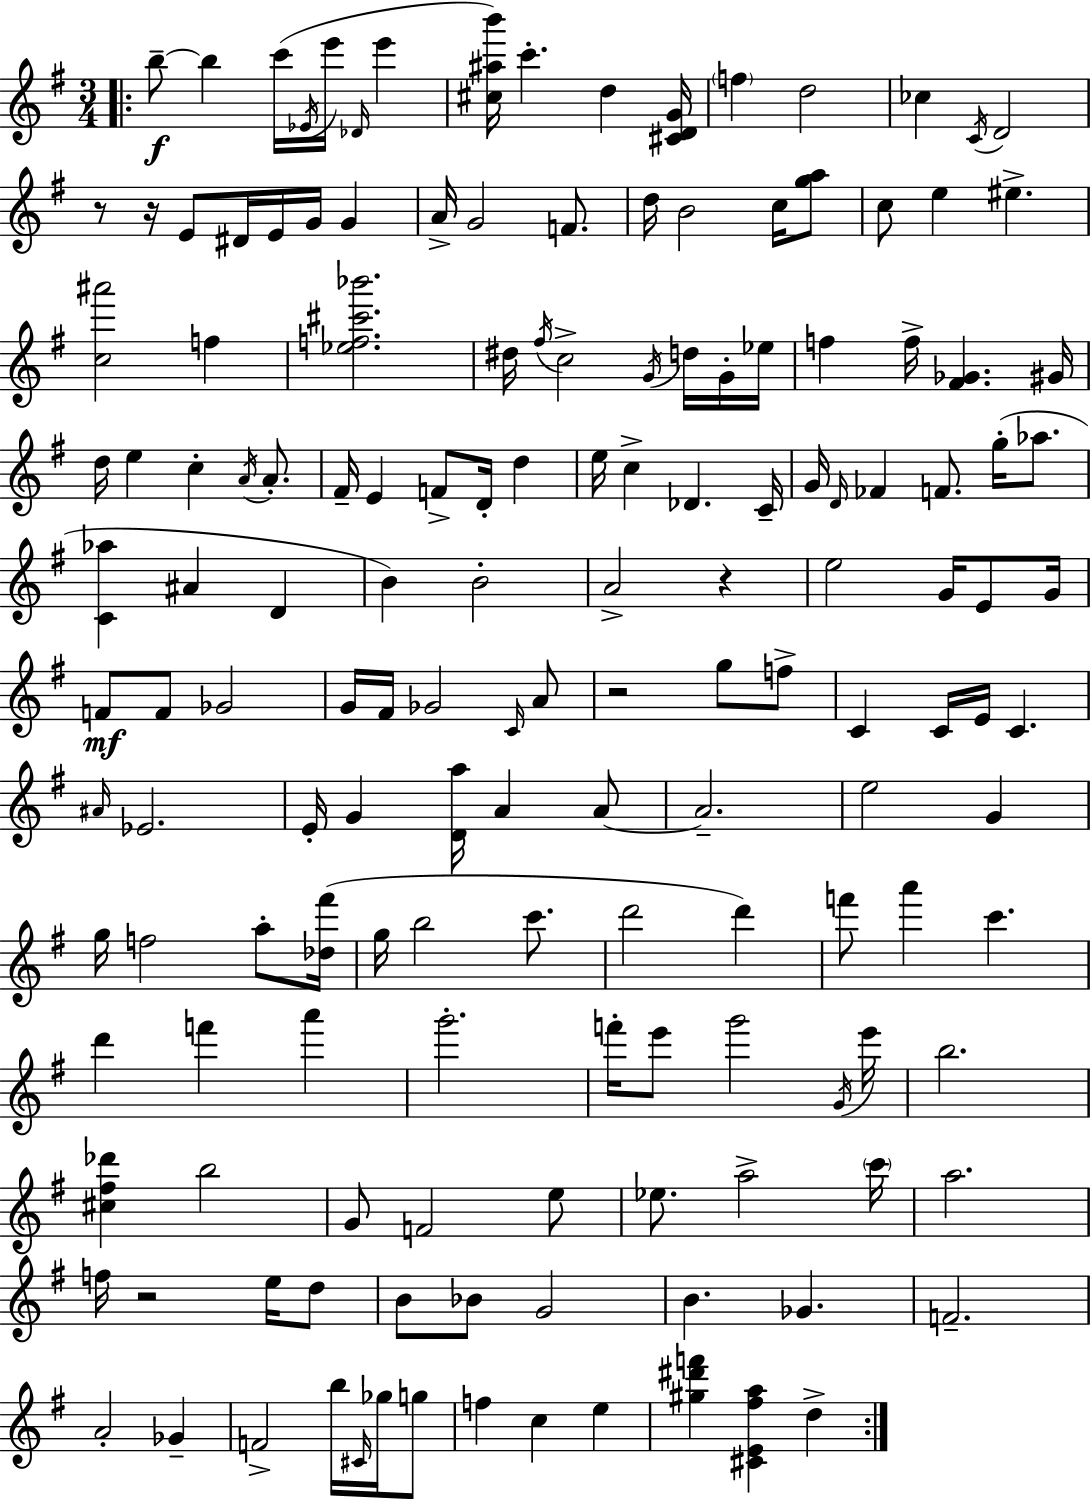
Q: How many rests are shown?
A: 5